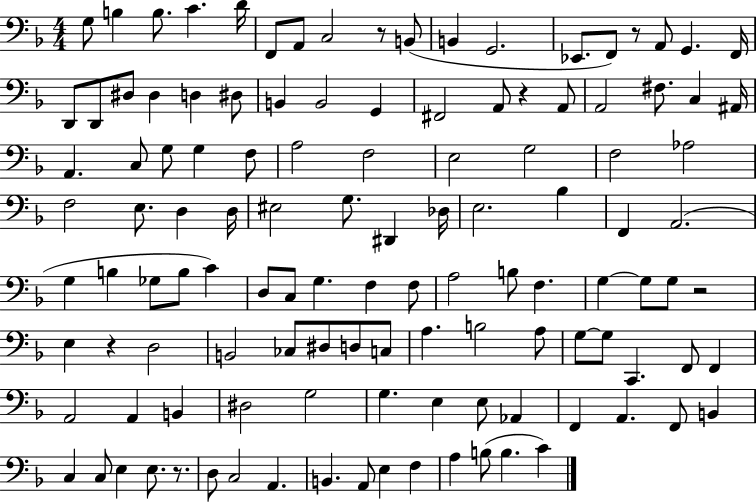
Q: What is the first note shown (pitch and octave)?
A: G3